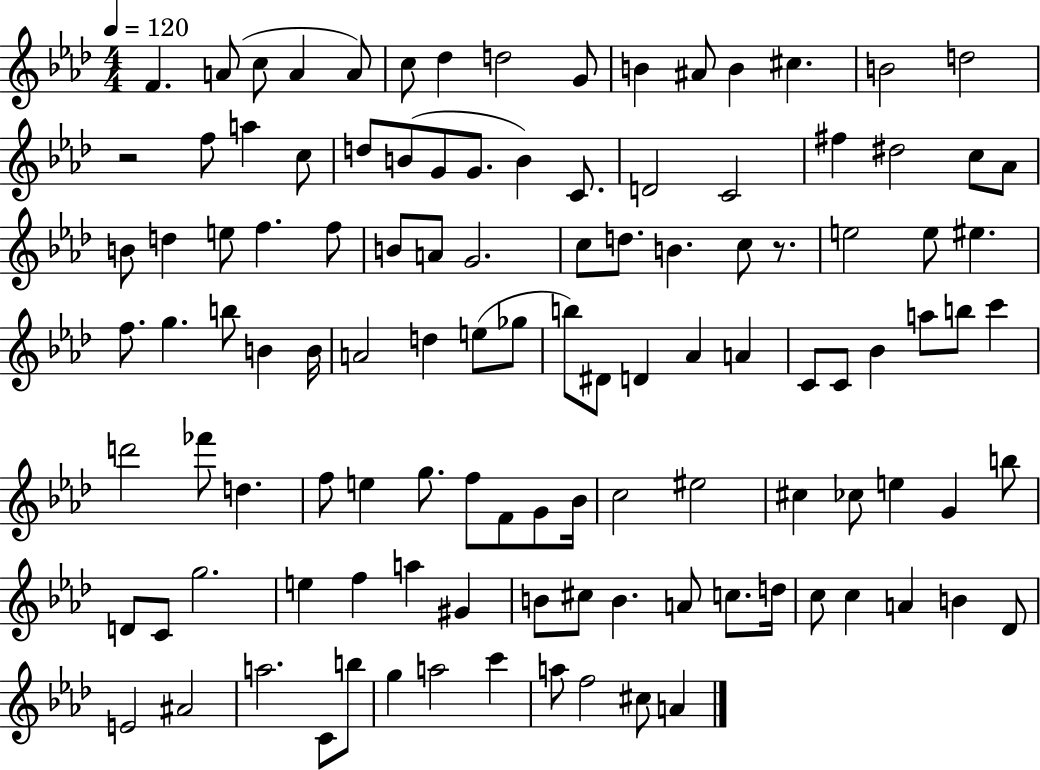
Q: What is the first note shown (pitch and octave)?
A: F4